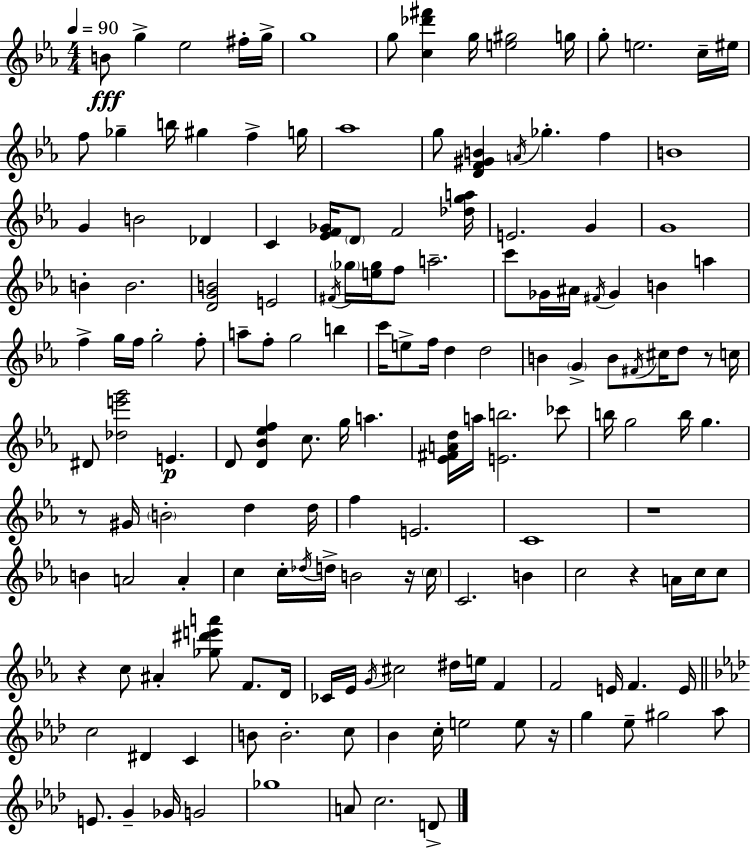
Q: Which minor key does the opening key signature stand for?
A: C minor